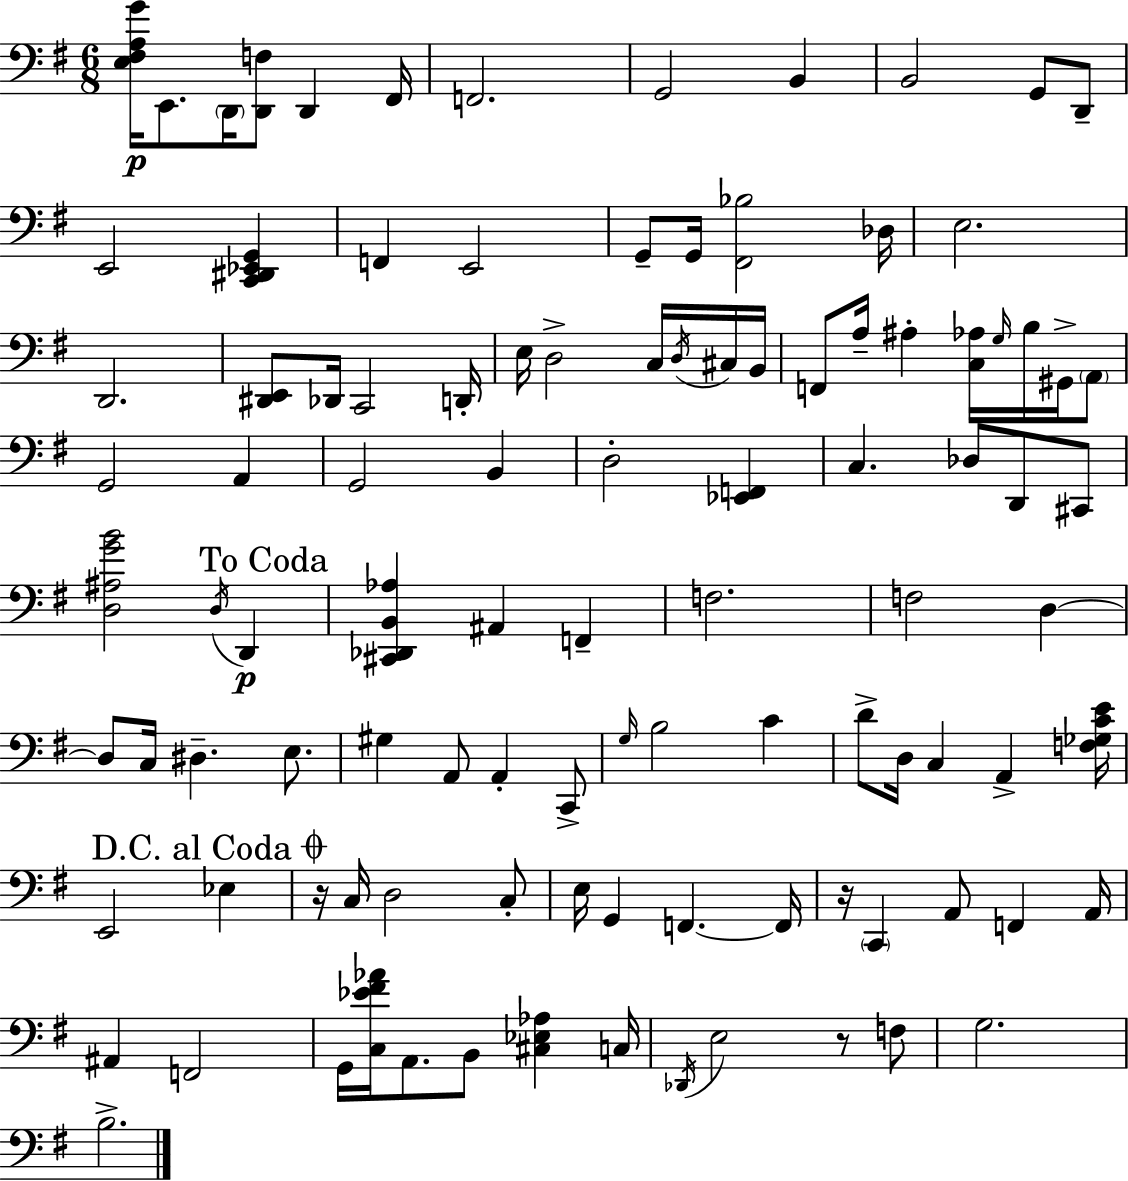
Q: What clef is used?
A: bass